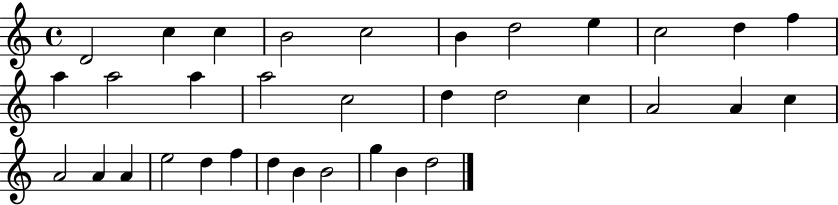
X:1
T:
M:C
L:1/8
K:C
D4 c2 c2 | B4 c4 | B2 d4 e2 | c4 d2 f2 |
a2 a4 a2 | a4 c4 | d2 d4 c2 | A4 A2 c2 |
A4 A2 A2 | e4 d2 f2 | d2 B2 B4 | g2 B2 d4 |]